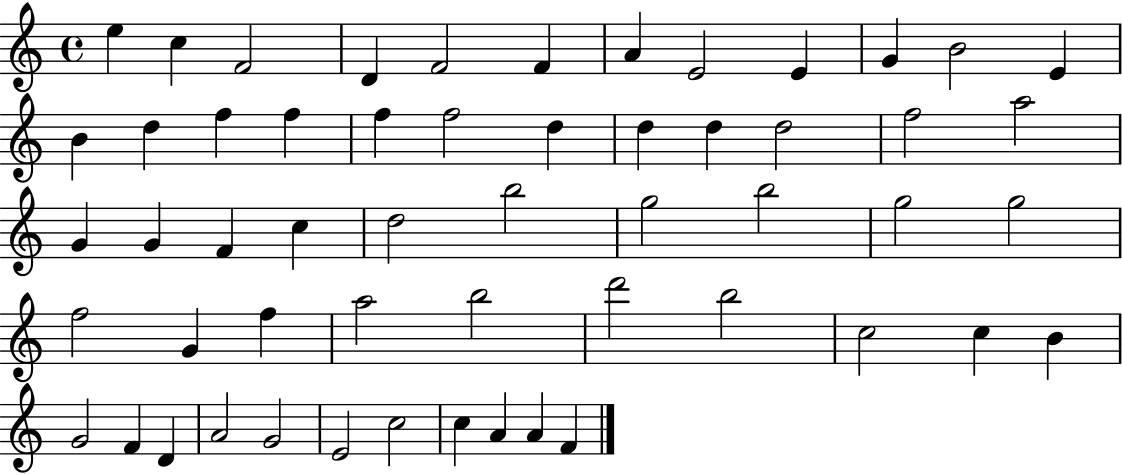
X:1
T:
M:C
L:1/8
K:C
e2 c2 F4 | D2 F4 F2 | A2 E4 E2 | G2 B4 E2 |
B2 d2 f2 f2 | f2 f4 d2 | d2 d2 d4 | f4 a4 |
G2 G2 F2 c2 | d4 b4 | g4 b4 | g4 g4 |
f4 G2 f2 | a4 b4 | d'4 b4 | c4 c2 B2 |
G4 F2 D2 | A4 G4 | E4 c4 | c2 A2 A2 F2 |]